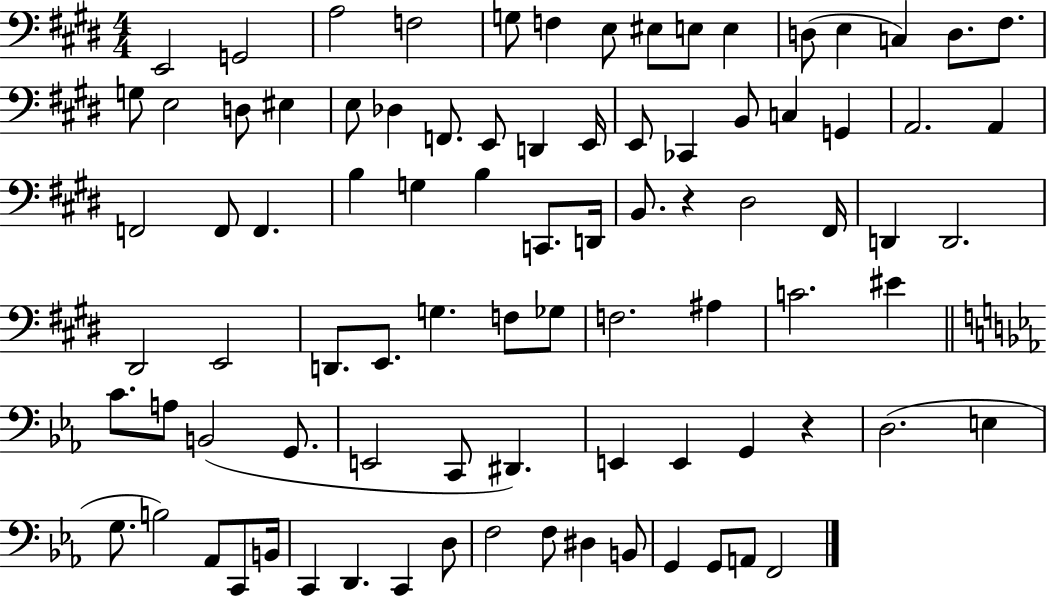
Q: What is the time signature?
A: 4/4